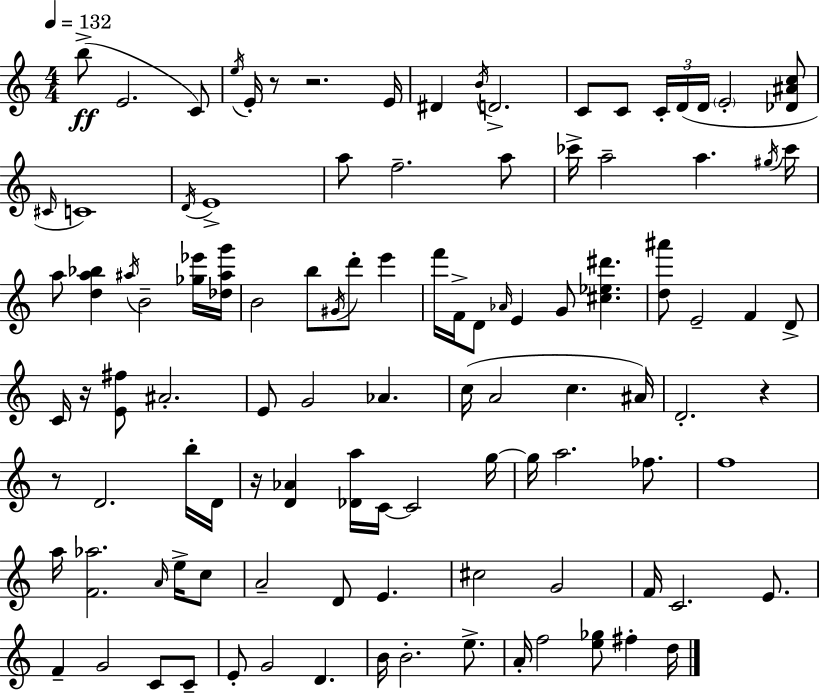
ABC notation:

X:1
T:
M:4/4
L:1/8
Q:1/4=132
K:C
(!ff!!accent!b E6 C) | {/e/2} .E/2 z z6 E/2 | ^D2 {/B/2} !accent!=D6 | C C (3.C/2 (D/2 D/2 .E4 [_D^Ac] |
{^C/2} =C8) | {/D/2} !accent!E8 | a !tenuto!f6 a | !accent!_c'/2 !tenuto!a4 a3 {/^g/2} _c'/2 |
a [da_b]2 {/^a/2} !tenuto!=B4 [_g_e']/2 [_d^a=g']/2 | B4 b {/^G/2} .d' e'2 | f'/2 !accent!F/2 D {_A/2} E2 G [^c_e^d']3 | [d^a'] !tenuto!E4 F2 !accent!D |
C/2 z/2 [E^f] .^A6 | E G4 _A3 | (c/2 A4 c3 ^A/2) | .D6 z2 |
z D6 .b/2 D/2 | z/2 [D_A]2 [_D=a]/2 C/2- C4 g/2- | g/2 a6 _f3/2 | f8 |
a/2 [F_a]6 {=A/2} !accent!e/2 c | !tenuto!A4 D E3 | ^c4 G4 | F/2 C6 E3/2 |
!tenuto!F2 G4 C !tenuto!C | .E G4 D3 | B/2 .B6 !accent!e3/2 | .A/2 f4 [e_g] .^f2 d/2 |]